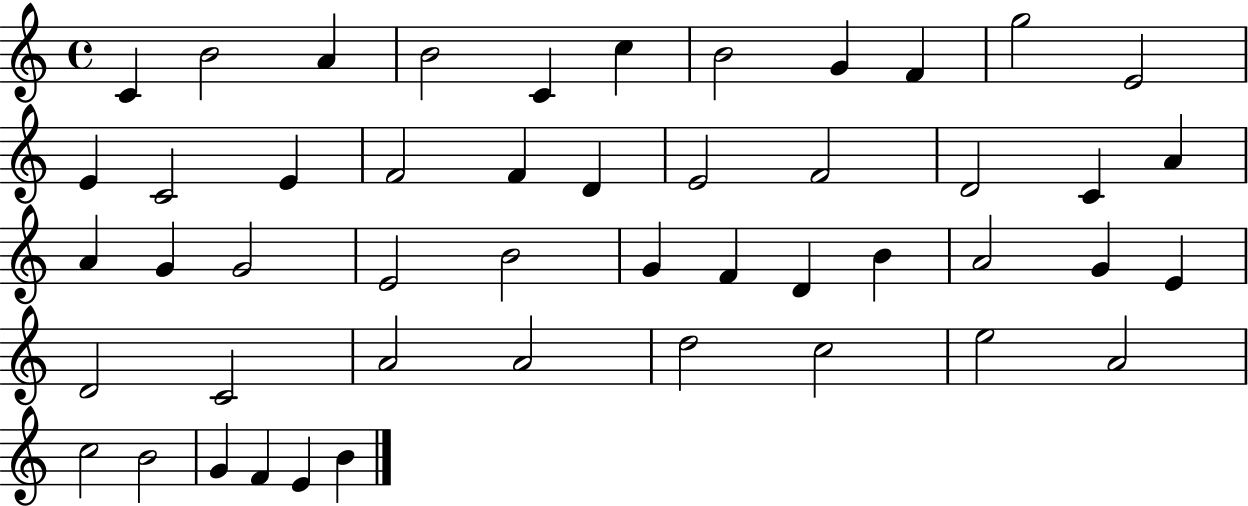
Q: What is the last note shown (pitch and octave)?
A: B4